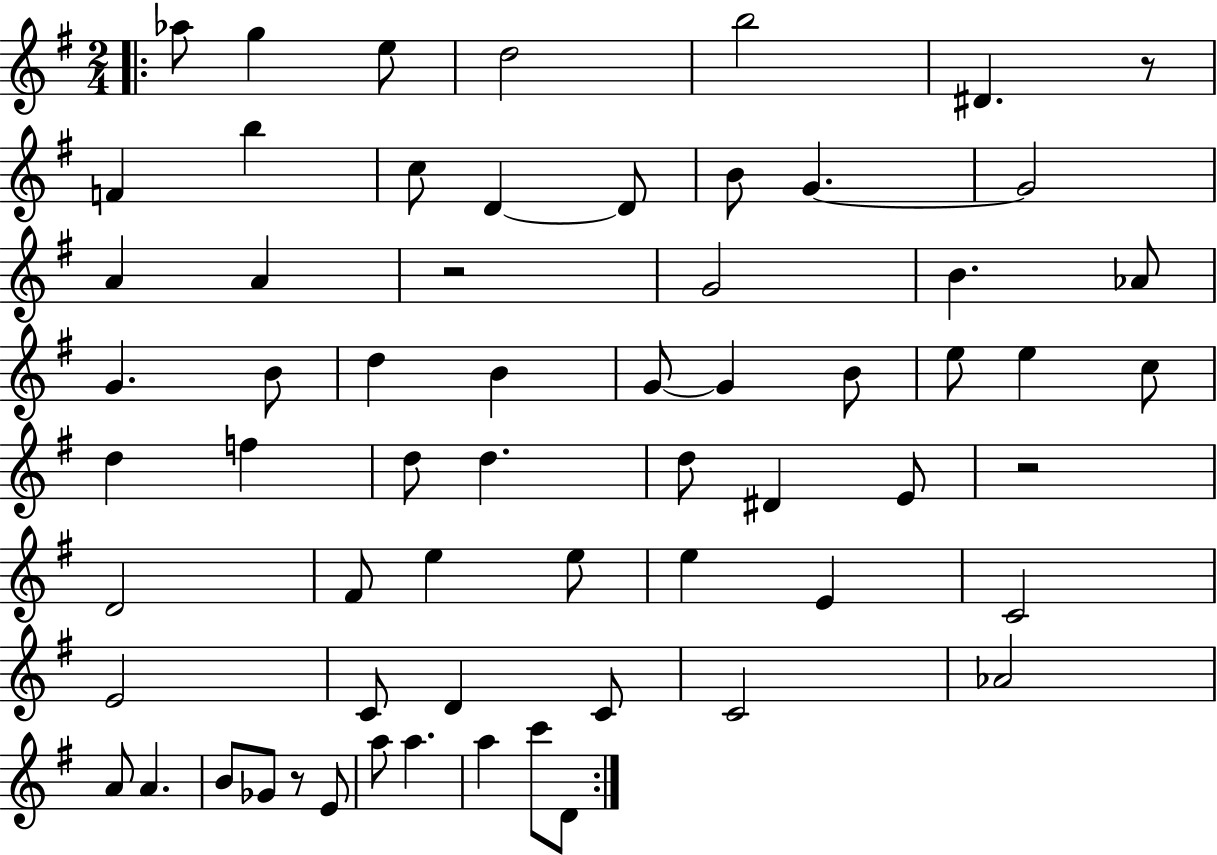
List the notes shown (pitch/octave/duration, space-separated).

Ab5/e G5/q E5/e D5/h B5/h D#4/q. R/e F4/q B5/q C5/e D4/q D4/e B4/e G4/q. G4/h A4/q A4/q R/h G4/h B4/q. Ab4/e G4/q. B4/e D5/q B4/q G4/e G4/q B4/e E5/e E5/q C5/e D5/q F5/q D5/e D5/q. D5/e D#4/q E4/e R/h D4/h F#4/e E5/q E5/e E5/q E4/q C4/h E4/h C4/e D4/q C4/e C4/h Ab4/h A4/e A4/q. B4/e Gb4/e R/e E4/e A5/e A5/q. A5/q C6/e D4/e